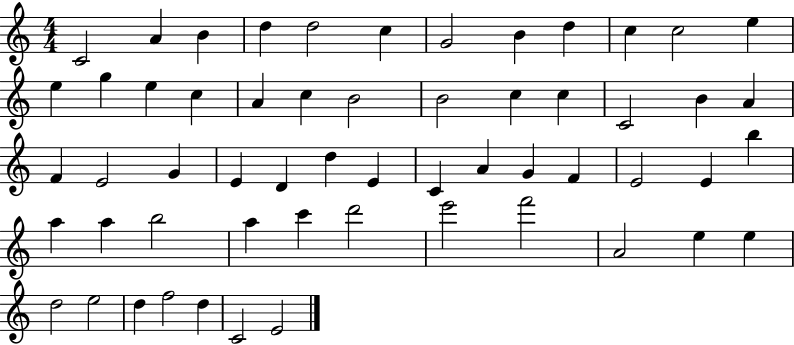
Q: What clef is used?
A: treble